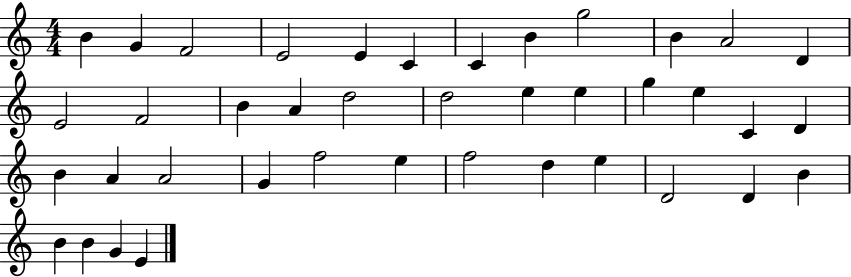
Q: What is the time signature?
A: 4/4